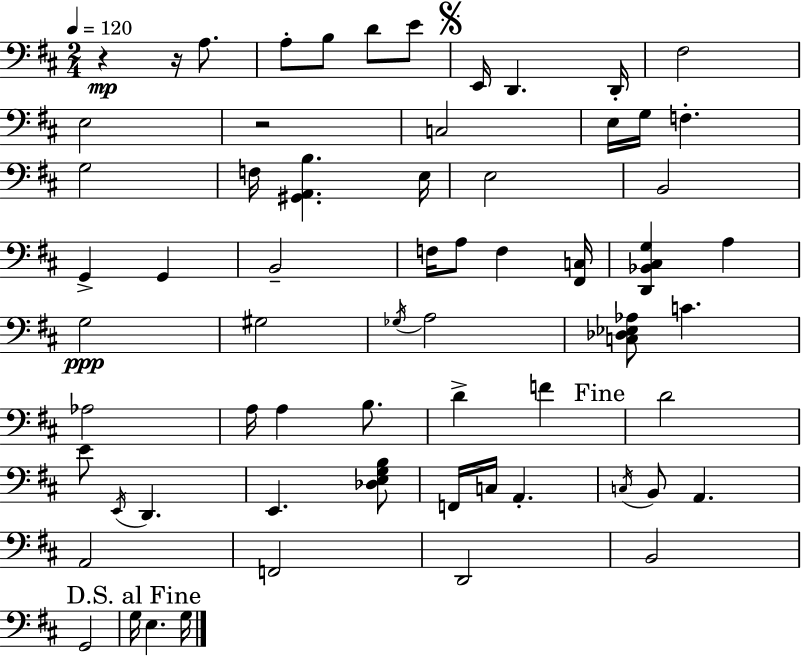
{
  \clef bass
  \numericTimeSignature
  \time 2/4
  \key d \major
  \tempo 4 = 120
  r4\mp r16 a8. | a8-. b8 d'8 e'8 | \mark \markup { \musicglyph "scripts.segno" } e,16 d,4. d,16-. | fis2 | \break e2 | r2 | c2 | e16 g16 f4.-. | \break g2 | f16 <gis, a, b>4. e16 | e2 | b,2 | \break g,4-> g,4 | b,2-- | f16 a8 f4 <fis, c>16 | <d, bes, cis g>4 a4 | \break g2\ppp | gis2 | \acciaccatura { ges16 } a2 | <c des ees aes>8 c'4. | \break aes2 | a16 a4 b8. | d'4-> f'4 | \once \override Score.RehearsalMark.break-visibility = #begin-of-line-invisible \once \override Score.RehearsalMark.self-alignment-X = #RIGHT \mark "Fine" d'2 | \break e'8 \acciaccatura { e,16 } d,4. | e,4. <des e g b>8 | f,16 c16 a,4.-. | \acciaccatura { c16 } b,8 a,4. | \break a,2 | f,2 | d,2 | b,2 | \break g,2 | g16 e4. g16 | \once \override Score.RehearsalMark.break-visibility = #begin-of-line-invisible \once \override Score.RehearsalMark.self-alignment-X = #RIGHT \mark "D.S. al Fine" \bar "|."
}